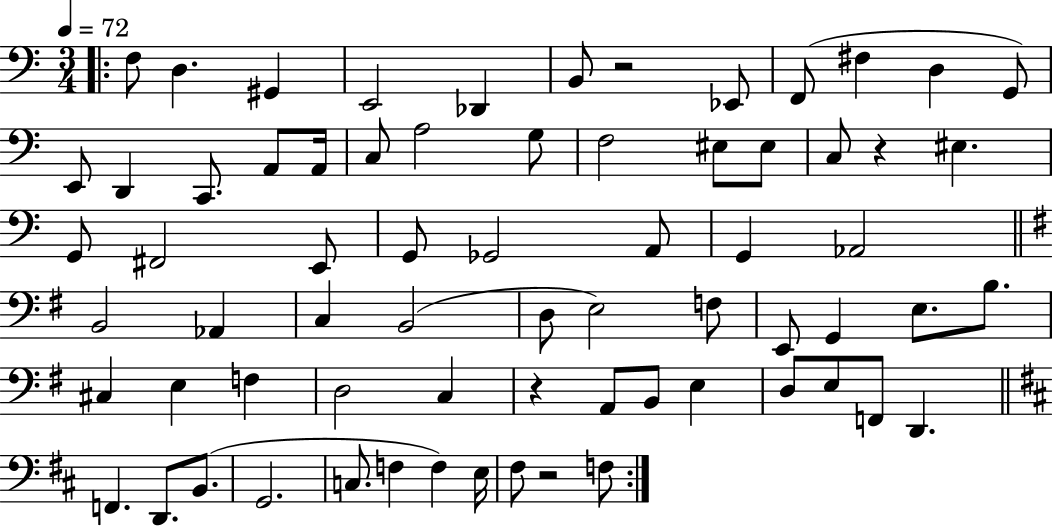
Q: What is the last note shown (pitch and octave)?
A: F3